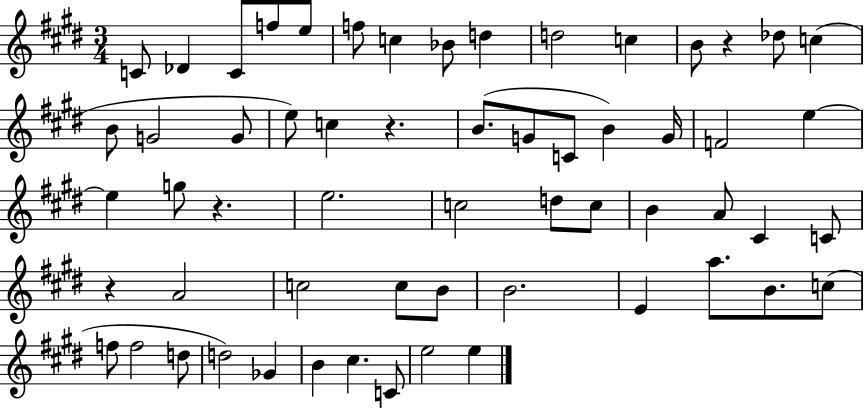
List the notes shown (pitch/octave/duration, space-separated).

C4/e Db4/q C4/e F5/e E5/e F5/e C5/q Bb4/e D5/q D5/h C5/q B4/e R/q Db5/e C5/q B4/e G4/h G4/e E5/e C5/q R/q. B4/e. G4/e C4/e B4/q G4/s F4/h E5/q E5/q G5/e R/q. E5/h. C5/h D5/e C5/e B4/q A4/e C#4/q C4/e R/q A4/h C5/h C5/e B4/e B4/h. E4/q A5/e. B4/e. C5/e F5/e F5/h D5/e D5/h Gb4/q B4/q C#5/q. C4/e E5/h E5/q